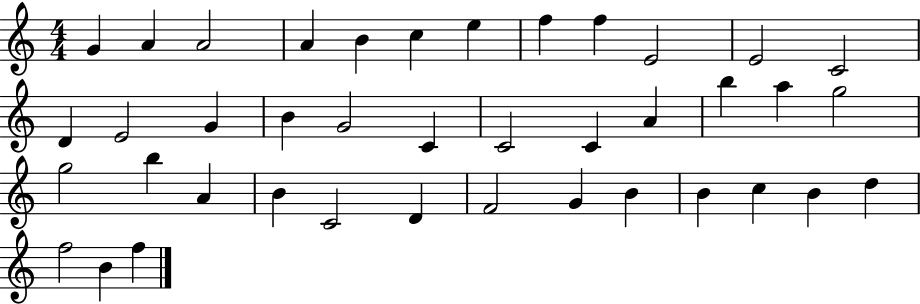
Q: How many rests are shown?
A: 0